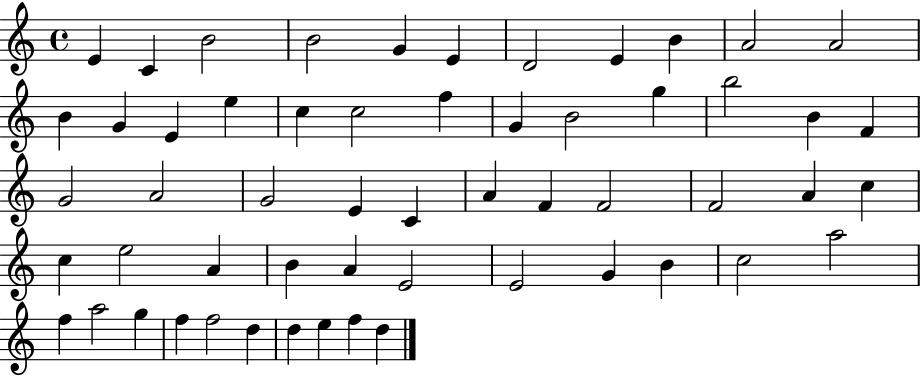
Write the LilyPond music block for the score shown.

{
  \clef treble
  \time 4/4
  \defaultTimeSignature
  \key c \major
  e'4 c'4 b'2 | b'2 g'4 e'4 | d'2 e'4 b'4 | a'2 a'2 | \break b'4 g'4 e'4 e''4 | c''4 c''2 f''4 | g'4 b'2 g''4 | b''2 b'4 f'4 | \break g'2 a'2 | g'2 e'4 c'4 | a'4 f'4 f'2 | f'2 a'4 c''4 | \break c''4 e''2 a'4 | b'4 a'4 e'2 | e'2 g'4 b'4 | c''2 a''2 | \break f''4 a''2 g''4 | f''4 f''2 d''4 | d''4 e''4 f''4 d''4 | \bar "|."
}